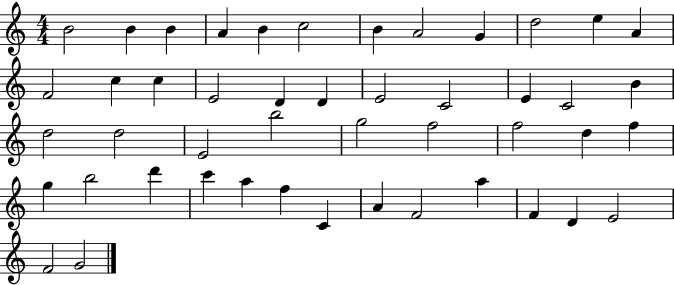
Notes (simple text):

B4/h B4/q B4/q A4/q B4/q C5/h B4/q A4/h G4/q D5/h E5/q A4/q F4/h C5/q C5/q E4/h D4/q D4/q E4/h C4/h E4/q C4/h B4/q D5/h D5/h E4/h B5/h G5/h F5/h F5/h D5/q F5/q G5/q B5/h D6/q C6/q A5/q F5/q C4/q A4/q F4/h A5/q F4/q D4/q E4/h F4/h G4/h